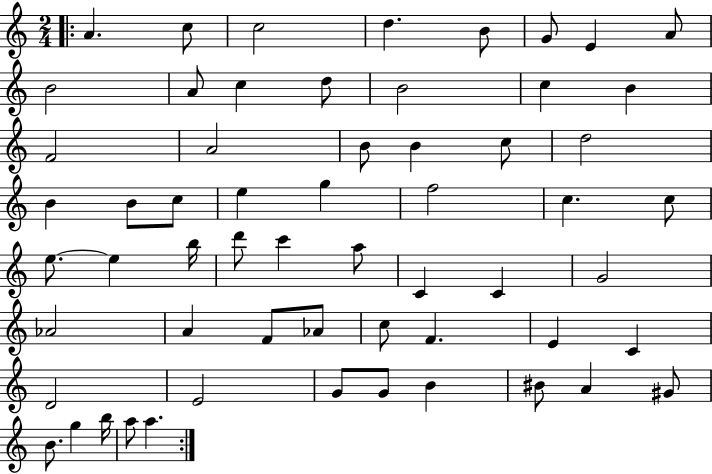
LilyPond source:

{
  \clef treble
  \numericTimeSignature
  \time 2/4
  \key c \major
  \repeat volta 2 { \bar ".|:" a'4. c''8 | c''2 | d''4. b'8 | g'8 e'4 a'8 | \break b'2 | a'8 c''4 d''8 | b'2 | c''4 b'4 | \break f'2 | a'2 | b'8 b'4 c''8 | d''2 | \break b'4 b'8 c''8 | e''4 g''4 | f''2 | c''4. c''8 | \break e''8.~ e''4 b''16 | d'''8 c'''4 a''8 | c'4 c'4 | g'2 | \break aes'2 | a'4 f'8 aes'8 | c''8 f'4. | e'4 c'4 | \break d'2 | e'2 | g'8 g'8 b'4 | bis'8 a'4 gis'8 | \break b'8. g''4 b''16 | a''8 a''4. | }
}